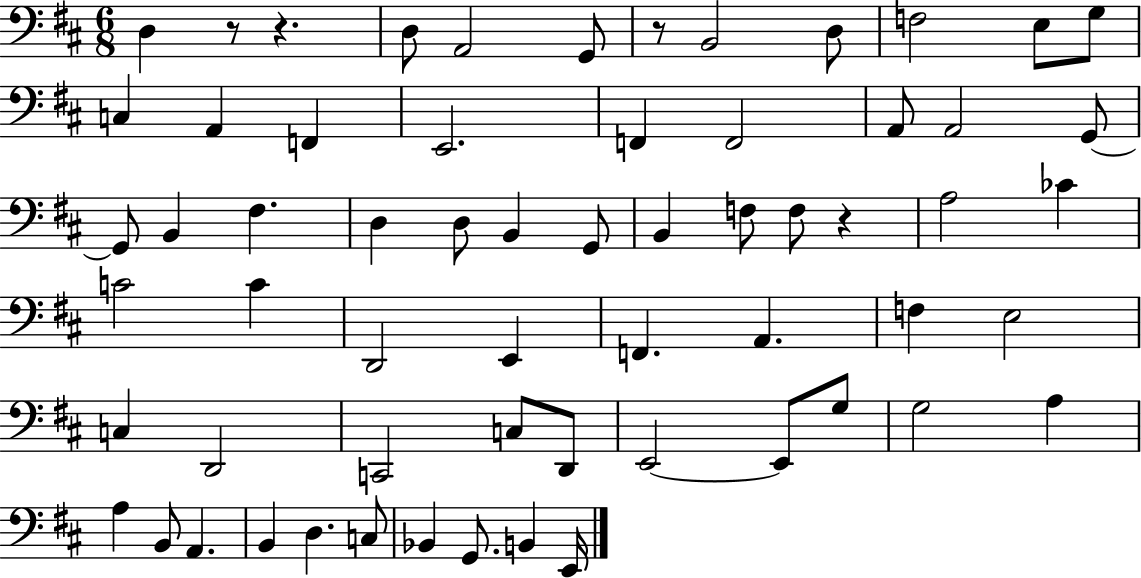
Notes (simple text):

D3/q R/e R/q. D3/e A2/h G2/e R/e B2/h D3/e F3/h E3/e G3/e C3/q A2/q F2/q E2/h. F2/q F2/h A2/e A2/h G2/e G2/e B2/q F#3/q. D3/q D3/e B2/q G2/e B2/q F3/e F3/e R/q A3/h Cb4/q C4/h C4/q D2/h E2/q F2/q. A2/q. F3/q E3/h C3/q D2/h C2/h C3/e D2/e E2/h E2/e G3/e G3/h A3/q A3/q B2/e A2/q. B2/q D3/q. C3/e Bb2/q G2/e. B2/q E2/s